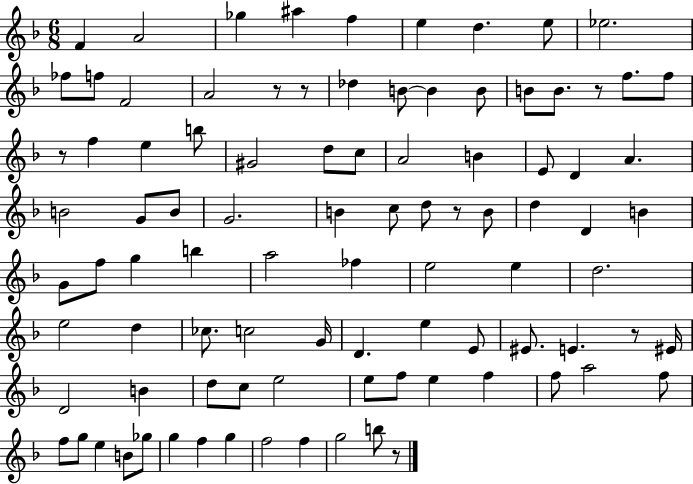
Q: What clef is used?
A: treble